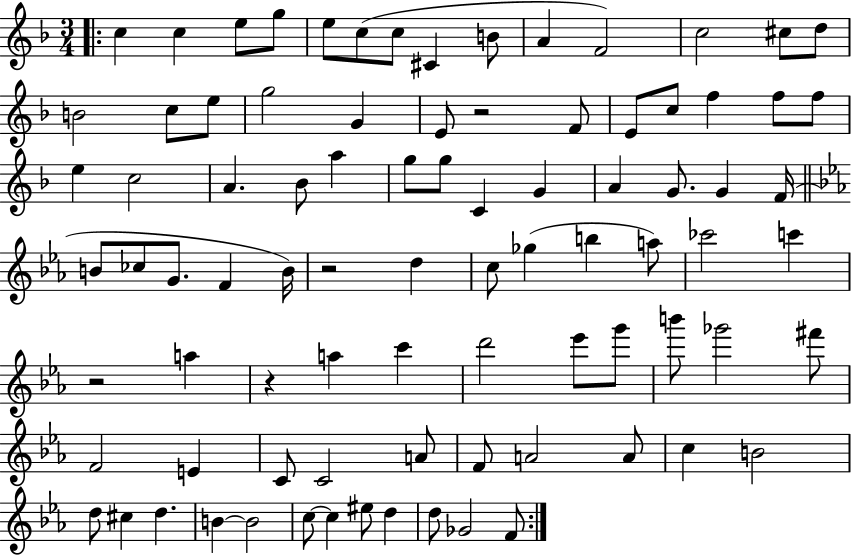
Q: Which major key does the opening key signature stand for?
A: F major